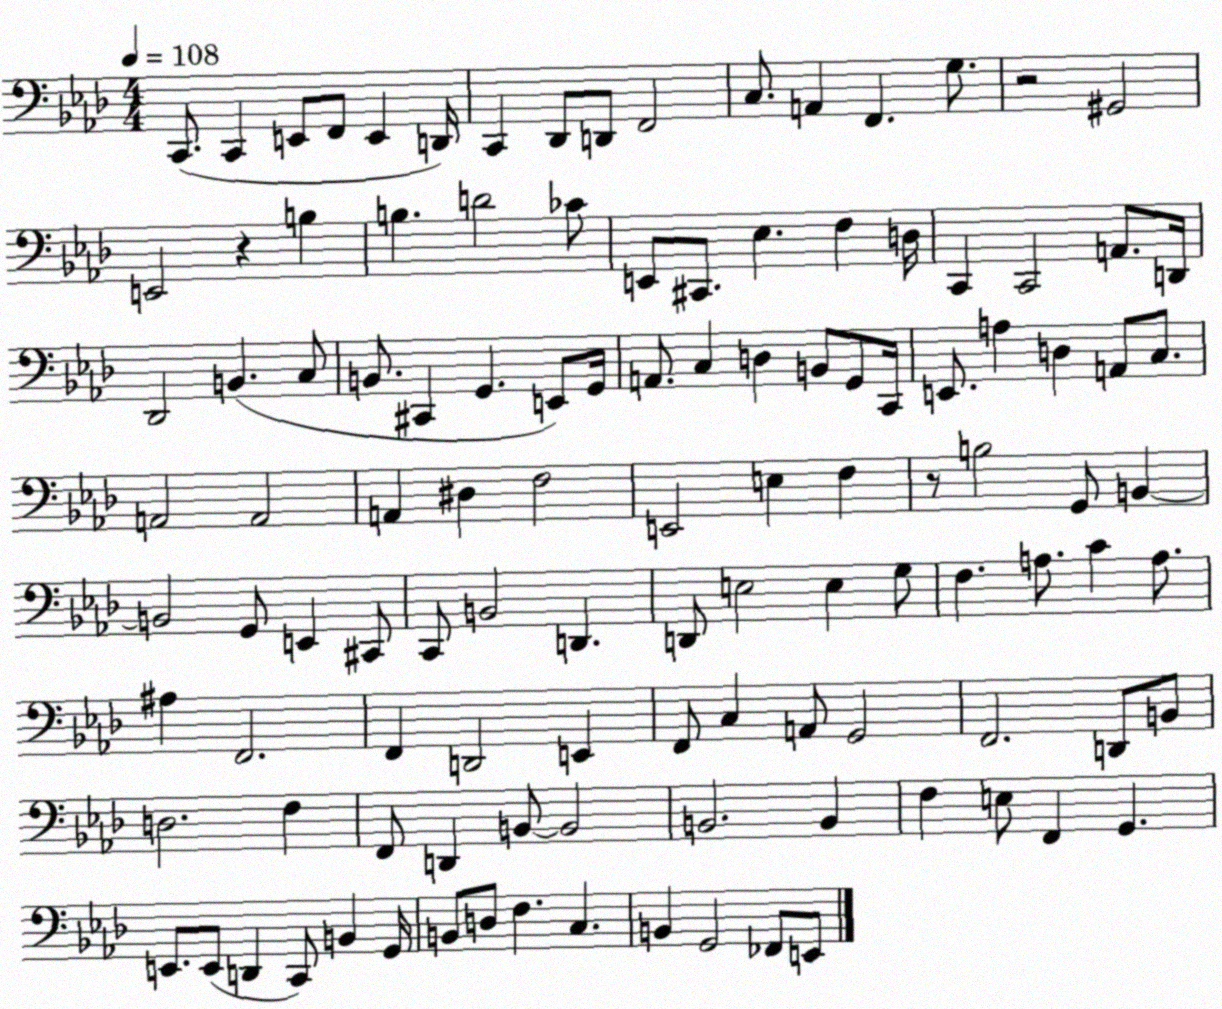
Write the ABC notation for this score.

X:1
T:
M:4/4
L:1/8
Q:1/4=108
K:Ab clef=bass
(C,,3/2 C,,2 =E,, F,, =E,,2 =D,,/2) | C,,2 D,, =D,, F,,4 | C,3/2 =A,,2 F,,3 G,3/2 | z4 ^G,,4 |
=E,,4 z2 =B,2 | =B,3 =D4 _C | =E,, ^C,,3/2 _E,3 F,2 =D,/2 | C,,2 C,,4 =A,,3/2 =D,,/2 |
D,,4 (=B,,3 C, | =B,,3/2 ^C,,2 G,,3 =E,,) G,,/2 | =A,,3/2 C,2 =D,2 =B,, G,, C,,/2 | =E,,3/2 =A,2 =D,2 =A,, C,3/2 |
=A,,4 =A,,4 | =A,,2 ^D,2 F,4 | =E,,4 =E,2 F,2 | z =B,4 G,, =B,,2- |
=B,,4 G,, =E,,2 ^C,, | C,, =B,,4 =D,,3 | =D,, =E,4 =E,2 G, | F,3 =A,3/2 C2 =A,3/2 |
^A,2 F,,6 | F,,2 =D,,4 =E,,2 | F,, C,2 =A,, G,,4 | F,,6 =D,, =B,, |
=D,6 F,2 | F,, =D,,2 =B,,- =B,,4 | =B,,6 =B,,2 | F,2 =E, F,,2 G,,3 |
=E,,3/2 (=E,, =D,,2 C,,) =B,,2 G,,/2 | =B,, =D, F,3 C,3 | =B,,2 G,,4 _F,, =E,, |]